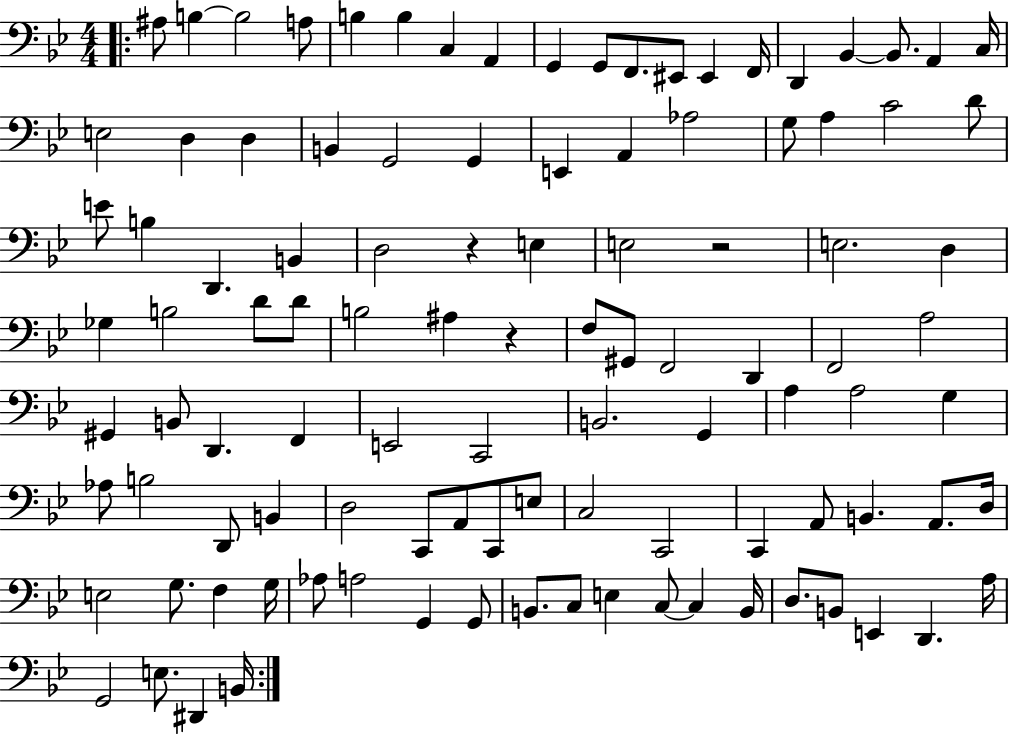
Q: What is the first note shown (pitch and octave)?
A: A#3